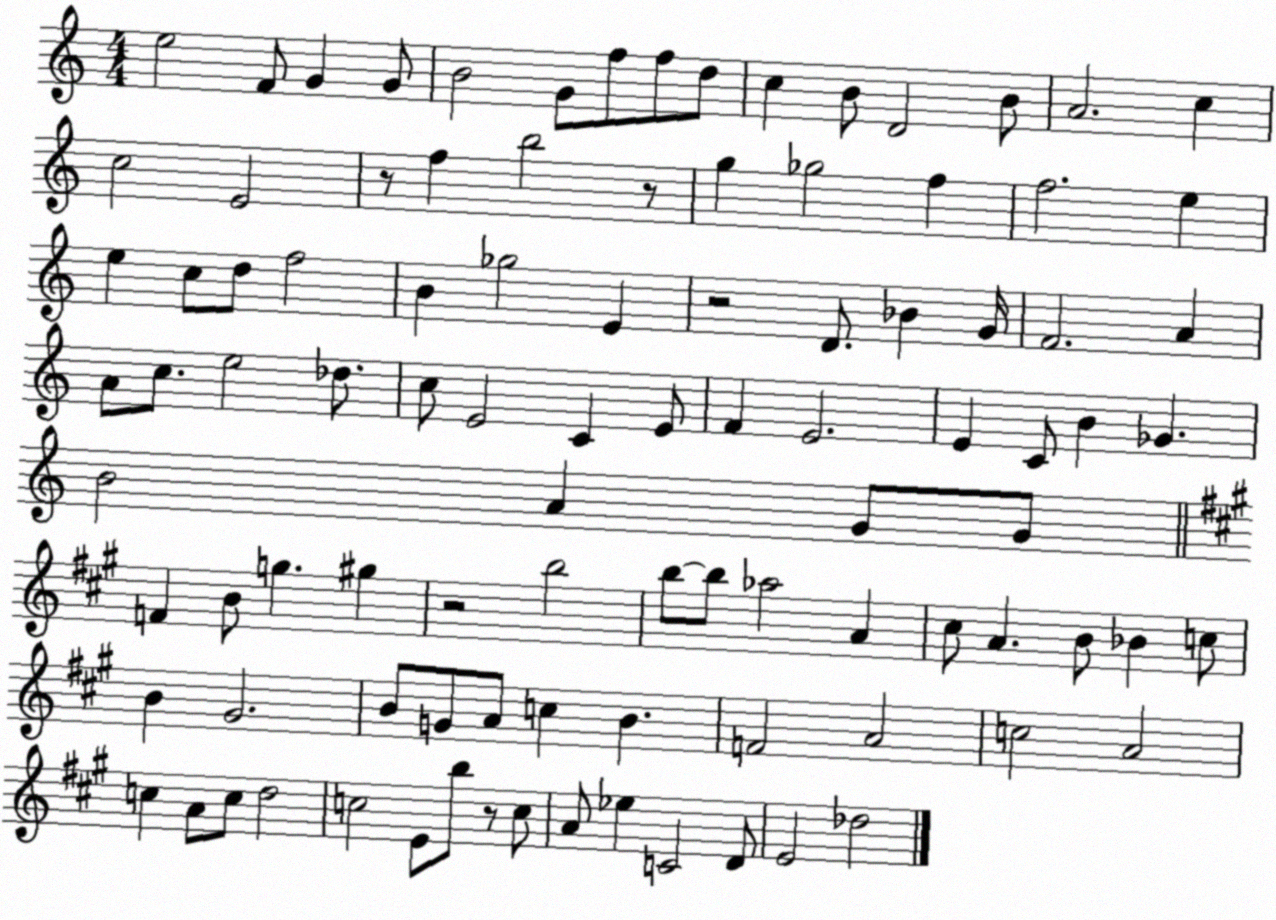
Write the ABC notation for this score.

X:1
T:
M:4/4
L:1/8
K:C
e4 F G2 G | B4 G f f d | c2 B D4 B | A6 c2 |
c4 E4 | z f2 b4 z | g2 _g4 f2 | f6 e2 |
e2 c d f4 | B2 _g4 E2 | z4 D3/2 _B2 G/2 | F6 A2 |
A c3/2 e4 _d3/2 | c E4 C2 E | F2 E6 | E2 C B2 _G3 |
B4 A2 G G ||
K:A
=F2 B =g3 ^g2 | z4 b4 | b- b _a4 =A2 | c A3 B _B2 =c |
B2 G6 | B =G A =c2 B3 | =F4 A4 | =c4 A4 |
=c2 A =c d4 | =c4 E b z =c | A _e2 =C4 D | E4 _d4 |]